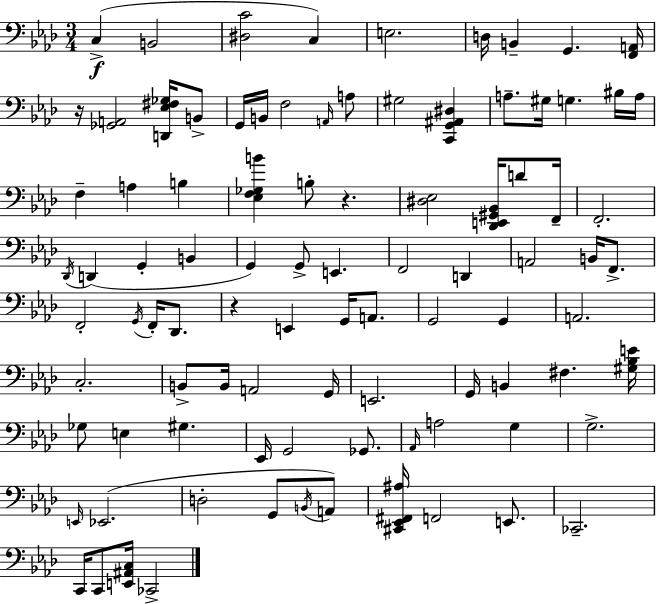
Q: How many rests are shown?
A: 3